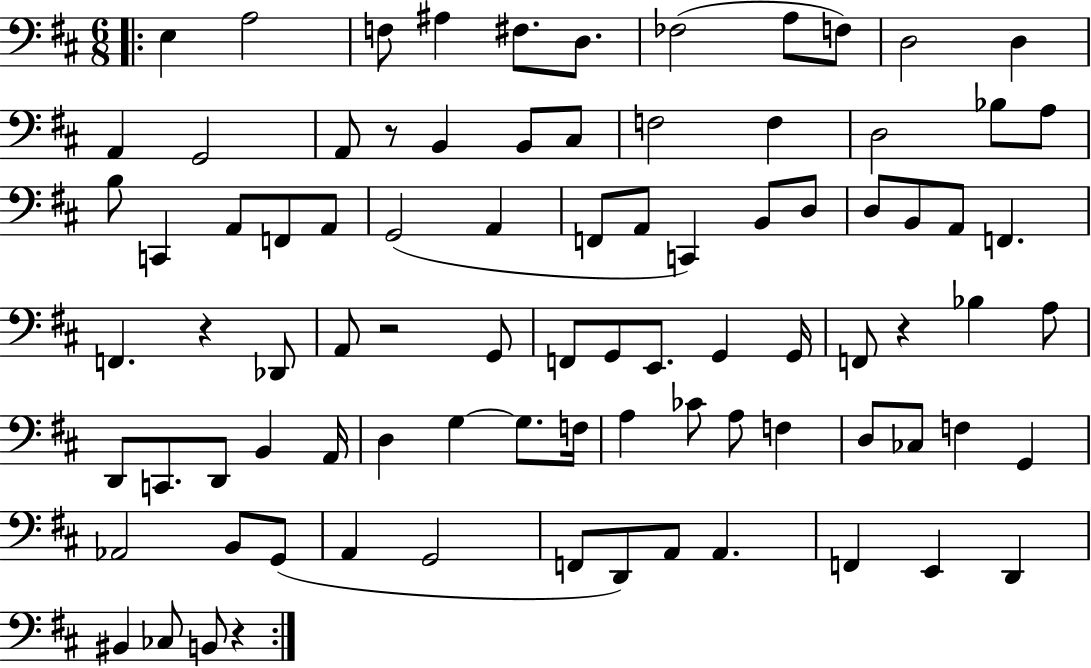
X:1
T:
M:6/8
L:1/8
K:D clef=bass
|: E,2 A,4 | =F, ^A,2 ^F,3/2 D,3/2 | (_F,4 A, =F,) | D,4 D,2 |
A,,2 G,,4 | A,, z B,,2 B,, C, | =F,4 =F,2 | D,4 _B, A, |
B, =C,,2 A,, =F,, A,, | (G,,4 A,,2 | =F,, A,, =C,,2) B,, D, | D, B,, A,, =F,,3 |
=F,,3 z2 _D,, | A,, z4 G,, | =F,, G,, E,,3/2 G,,2 G,,/2 | =F,, z2 _B,2 A, |
D,, =C,,3/2 D,, B,,2 A,,/2 | D,2 G,2- G,3/2 =F,/2 | A,2 _C A, =F,2 | D, _C, =F,2 G,,2 |
_A,,4 B,, (G,, | A,,2 G,,4 | =F,, D,,) A,, A,,3 | =F,,2 E,,2 D,,2 |
^B,,2 _C, =B,, z2 :|